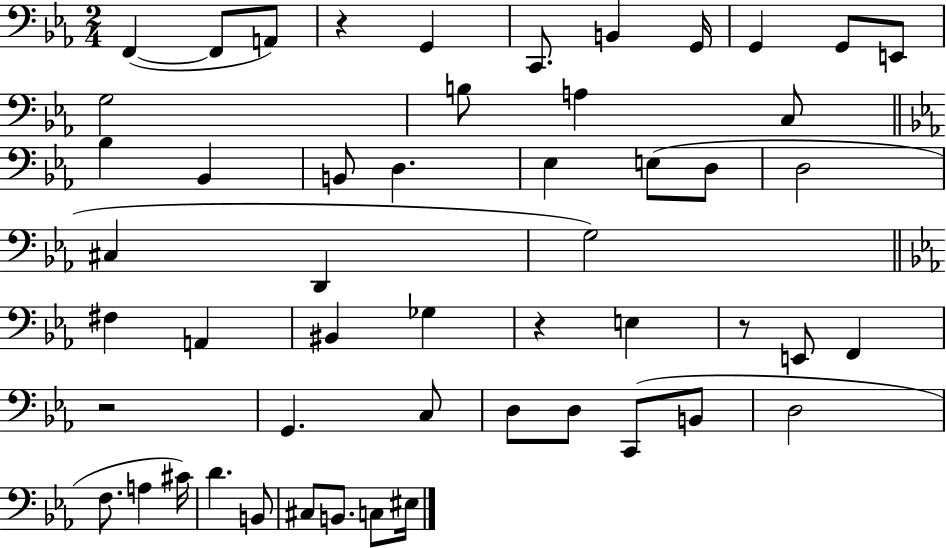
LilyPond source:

{
  \clef bass
  \numericTimeSignature
  \time 2/4
  \key ees \major
  f,4~( f,8 a,8) | r4 g,4 | c,8. b,4 g,16 | g,4 g,8 e,8 | \break g2 | b8 a4 c8 | \bar "||" \break \key ees \major bes4 bes,4 | b,8 d4. | ees4 e8( d8 | d2 | \break cis4 d,4 | g2) | \bar "||" \break \key c \minor fis4 a,4 | bis,4 ges4 | r4 e4 | r8 e,8 f,4 | \break r2 | g,4. c8 | d8 d8 c,8( b,8 | d2 | \break f8. a4 cis'16) | d'4. b,8 | cis8 b,8. c8 eis16 | \bar "|."
}